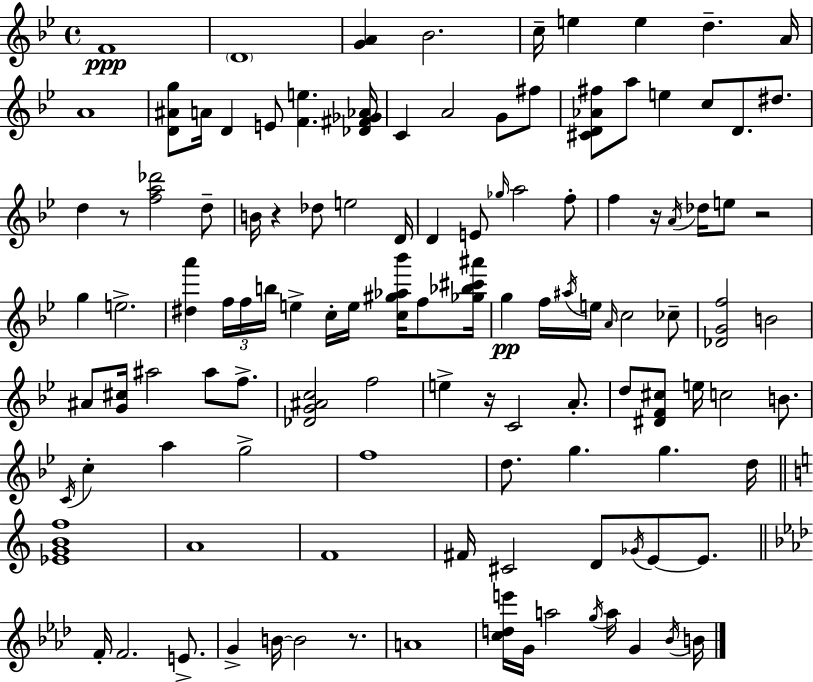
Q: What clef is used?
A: treble